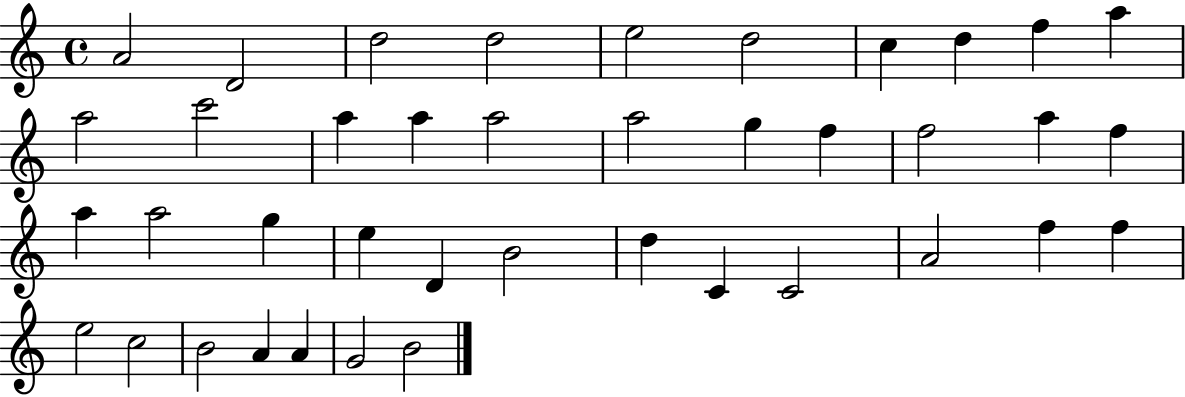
{
  \clef treble
  \time 4/4
  \defaultTimeSignature
  \key c \major
  a'2 d'2 | d''2 d''2 | e''2 d''2 | c''4 d''4 f''4 a''4 | \break a''2 c'''2 | a''4 a''4 a''2 | a''2 g''4 f''4 | f''2 a''4 f''4 | \break a''4 a''2 g''4 | e''4 d'4 b'2 | d''4 c'4 c'2 | a'2 f''4 f''4 | \break e''2 c''2 | b'2 a'4 a'4 | g'2 b'2 | \bar "|."
}